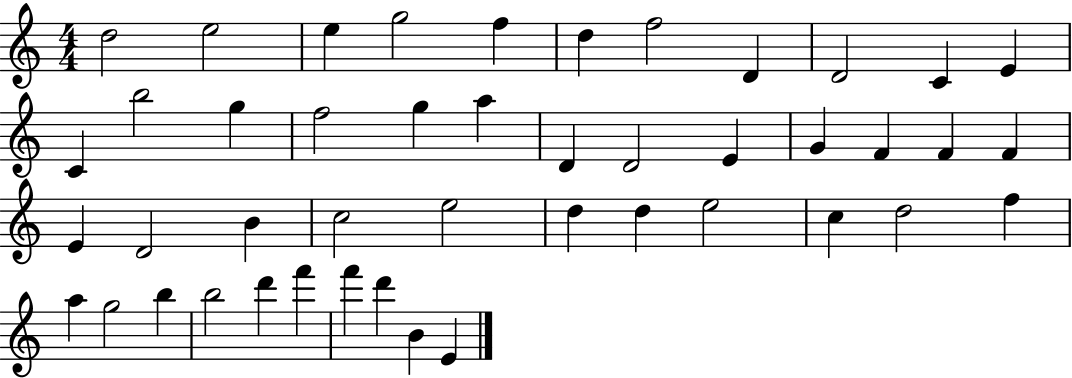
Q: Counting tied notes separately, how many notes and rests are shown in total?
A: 45